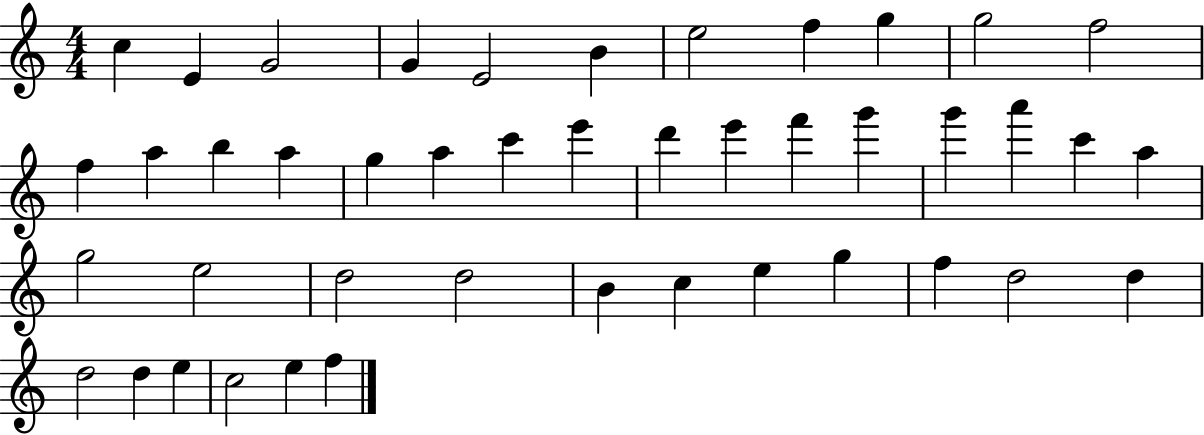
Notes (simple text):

C5/q E4/q G4/h G4/q E4/h B4/q E5/h F5/q G5/q G5/h F5/h F5/q A5/q B5/q A5/q G5/q A5/q C6/q E6/q D6/q E6/q F6/q G6/q G6/q A6/q C6/q A5/q G5/h E5/h D5/h D5/h B4/q C5/q E5/q G5/q F5/q D5/h D5/q D5/h D5/q E5/q C5/h E5/q F5/q